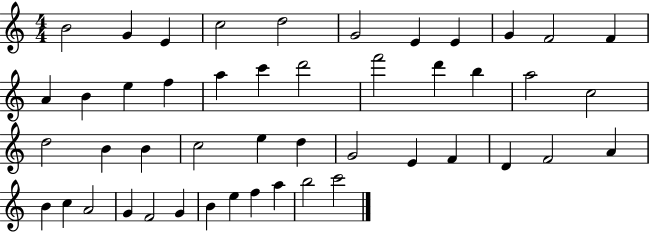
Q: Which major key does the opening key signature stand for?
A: C major